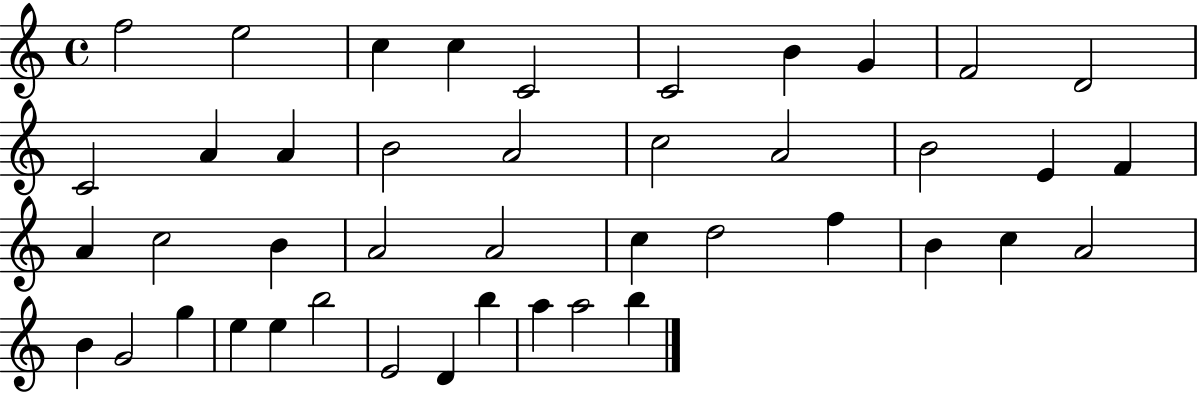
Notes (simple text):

F5/h E5/h C5/q C5/q C4/h C4/h B4/q G4/q F4/h D4/h C4/h A4/q A4/q B4/h A4/h C5/h A4/h B4/h E4/q F4/q A4/q C5/h B4/q A4/h A4/h C5/q D5/h F5/q B4/q C5/q A4/h B4/q G4/h G5/q E5/q E5/q B5/h E4/h D4/q B5/q A5/q A5/h B5/q